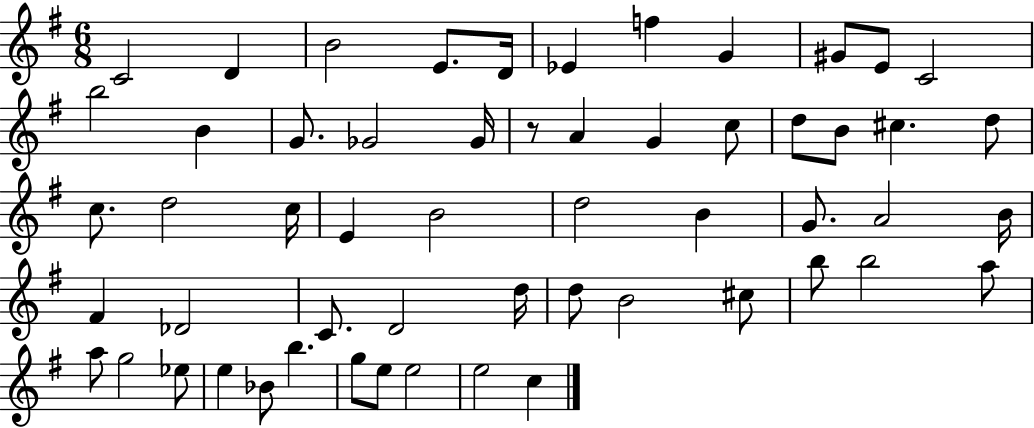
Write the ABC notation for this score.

X:1
T:
M:6/8
L:1/8
K:G
C4 D2 | B4 E3/2 D/2 | _E2 =f2 G2 | ^G E C4 |
b4 B2 | G3/2 _G4 _G/2 | z A2 G2 c | d B ^c3 d |
c3/2 d4 c/2 | E2 B4 | d4 B2 | G3/2 A4 B/2 |
F2 _D4 | C3/2 D4 d/2 | d B4 ^c | b b4 a |
a g4 _e | e2 _B =b3 | g e e4 | e4 c2 |]